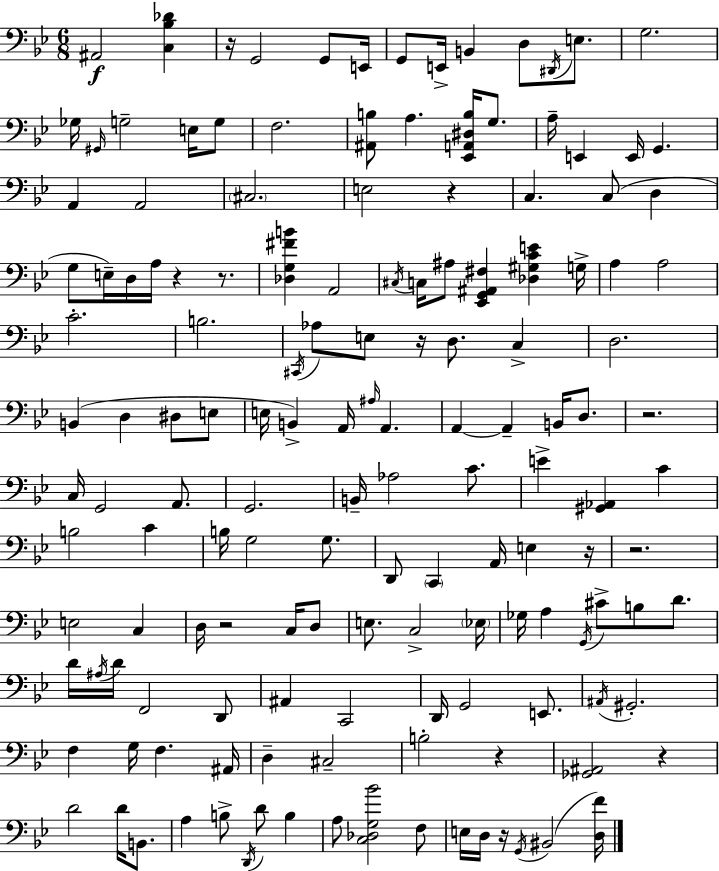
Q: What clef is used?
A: bass